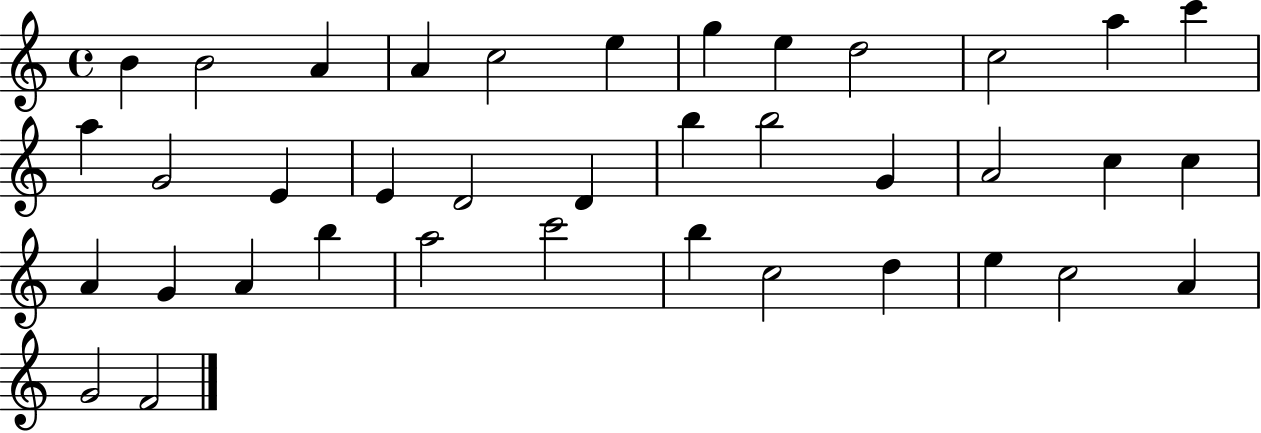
B4/q B4/h A4/q A4/q C5/h E5/q G5/q E5/q D5/h C5/h A5/q C6/q A5/q G4/h E4/q E4/q D4/h D4/q B5/q B5/h G4/q A4/h C5/q C5/q A4/q G4/q A4/q B5/q A5/h C6/h B5/q C5/h D5/q E5/q C5/h A4/q G4/h F4/h